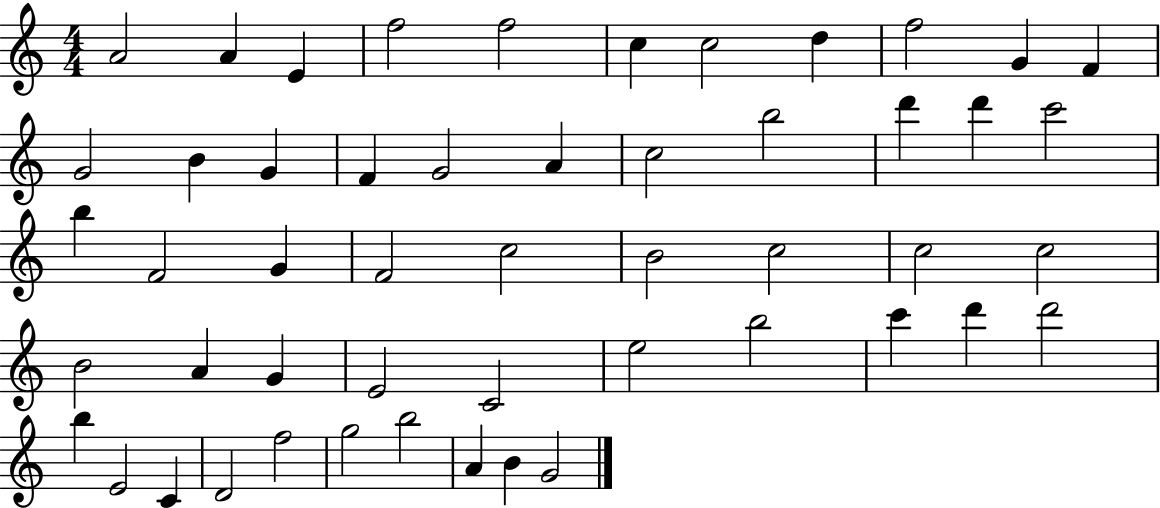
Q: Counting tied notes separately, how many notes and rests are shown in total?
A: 51